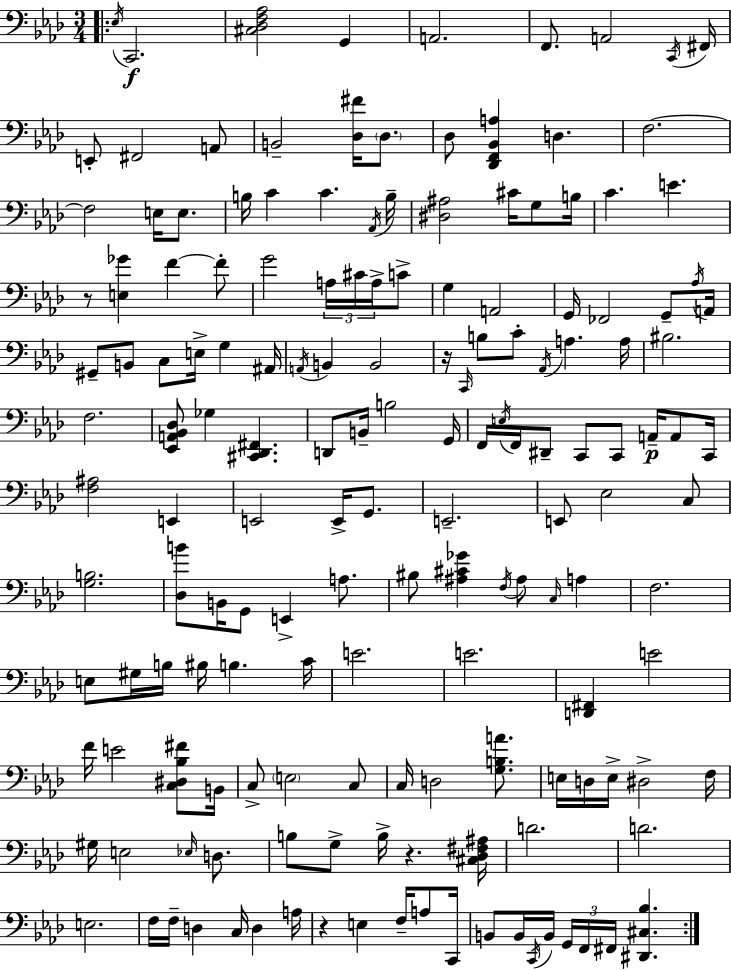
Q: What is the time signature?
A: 3/4